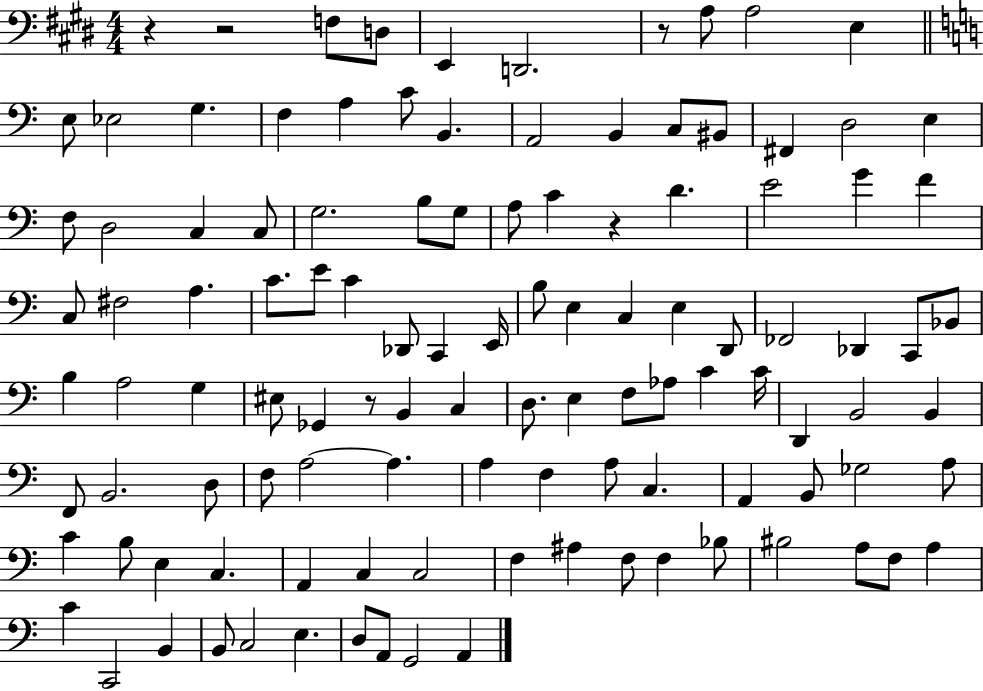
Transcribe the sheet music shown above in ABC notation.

X:1
T:
M:4/4
L:1/8
K:E clef=bass
z2 z4 =F, =D, | E,,2 =D,,6 | z A, A,4 E,2 ||
K:C clef=bass
E, _E,4 G,3 | F,2 A,2 C B,,3 | A,,4 B,,2 C, ^B,, | ^F,,2 D,4 E,2 |
F, D,4 C,2 C, | G,6 B, G, | A, C2 z2 D3 | E4 G2 F2 |
C, ^F,4 A,3 | C3/2 E C2 _D,, C,,2 E,,/2 | B, E,2 C,2 E,2 D,, | _F,,4 _D,,2 C,, _B,, |
B,2 A,4 G,2 | ^E, _G,,2 z B,,2 C,2 | D,3/2 E,2 F, _A, C2 C/2 | D,,2 B,,4 B,,2 |
F,, B,,6 D, | F, A,4- A,3 | A,2 F,2 A, C,3 | A,,2 B,, _G,4 A, |
C2 B, E,2 C,3 | A,,2 C,2 C,4 | F,2 ^A,2 F, F,2 _B, | ^B,4 A, F, A,2 |
C2 C,,4 B,,2 | B,, C,4 E,3 | D, A,, G,,4 A,,2 |]